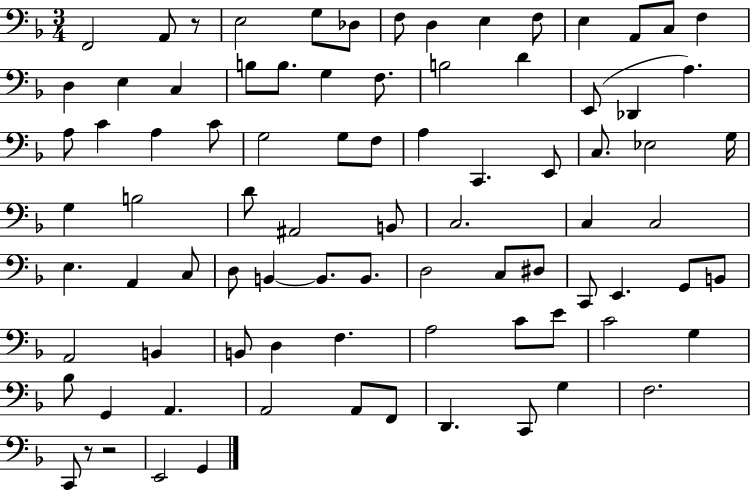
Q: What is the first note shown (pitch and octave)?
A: F2